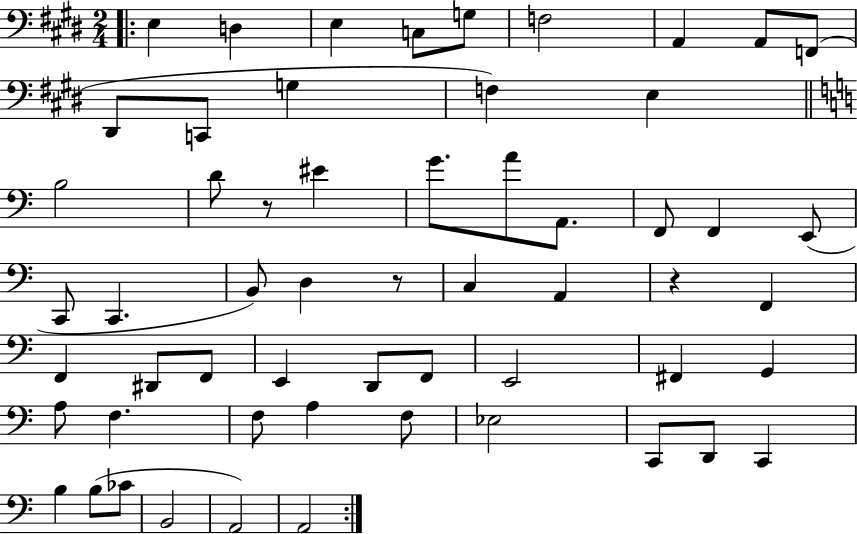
X:1
T:
M:2/4
L:1/8
K:E clef=bass
|: E,2 =D,2 | E,2 =C, =G, | =F,4 | A,,2 A,, (=F,, |
D,, =C,, =G,2 | =F,2) E,2 ||
K:Am clef=bass
B,4 | D z ^E2 | G3/2 A A,,3/2 | F,, F,,2 (E,, |
C,, C,,3 | B,,) D,2 z | C,2 A,,2 | z2 F,,2 |
F,,2 ^D,, F,, | E,,2 D,, F,, | E,,4 | ^F,,2 G,,2 |
A, F,3 | F, A,2 F, | _E,4 | C,, D,, C,,2 |
B,2 (B, _C | B,,4 | A,,4) | A,,4 :|